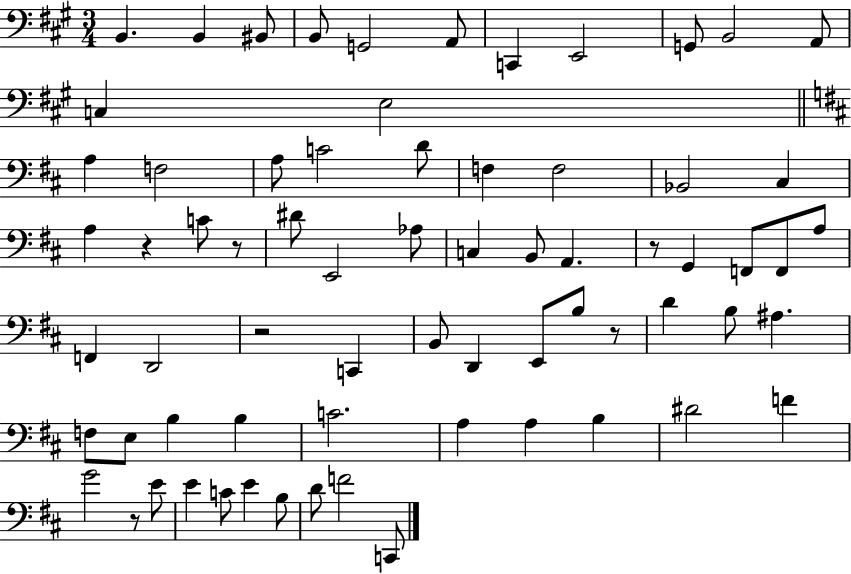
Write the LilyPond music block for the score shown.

{
  \clef bass
  \numericTimeSignature
  \time 3/4
  \key a \major
  b,4. b,4 bis,8 | b,8 g,2 a,8 | c,4 e,2 | g,8 b,2 a,8 | \break c4 e2 | \bar "||" \break \key d \major a4 f2 | a8 c'2 d'8 | f4 f2 | bes,2 cis4 | \break a4 r4 c'8 r8 | dis'8 e,2 aes8 | c4 b,8 a,4. | r8 g,4 f,8 f,8 a8 | \break f,4 d,2 | r2 c,4 | b,8 d,4 e,8 b8 r8 | d'4 b8 ais4. | \break f8 e8 b4 b4 | c'2. | a4 a4 b4 | dis'2 f'4 | \break g'2 r8 e'8 | e'4 c'8 e'4 b8 | d'8 f'2 c,8 | \bar "|."
}